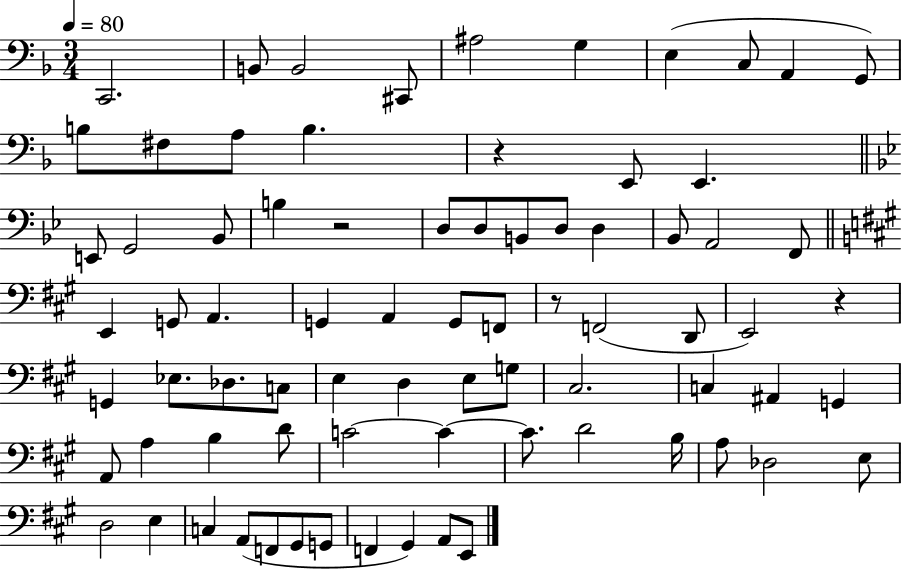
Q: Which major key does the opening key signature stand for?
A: F major